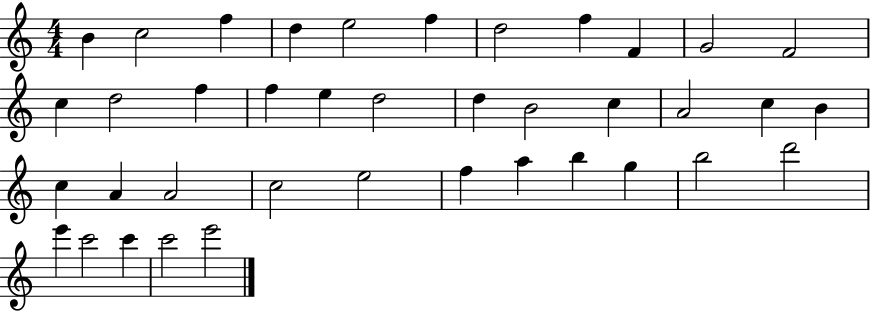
{
  \clef treble
  \numericTimeSignature
  \time 4/4
  \key c \major
  b'4 c''2 f''4 | d''4 e''2 f''4 | d''2 f''4 f'4 | g'2 f'2 | \break c''4 d''2 f''4 | f''4 e''4 d''2 | d''4 b'2 c''4 | a'2 c''4 b'4 | \break c''4 a'4 a'2 | c''2 e''2 | f''4 a''4 b''4 g''4 | b''2 d'''2 | \break e'''4 c'''2 c'''4 | c'''2 e'''2 | \bar "|."
}